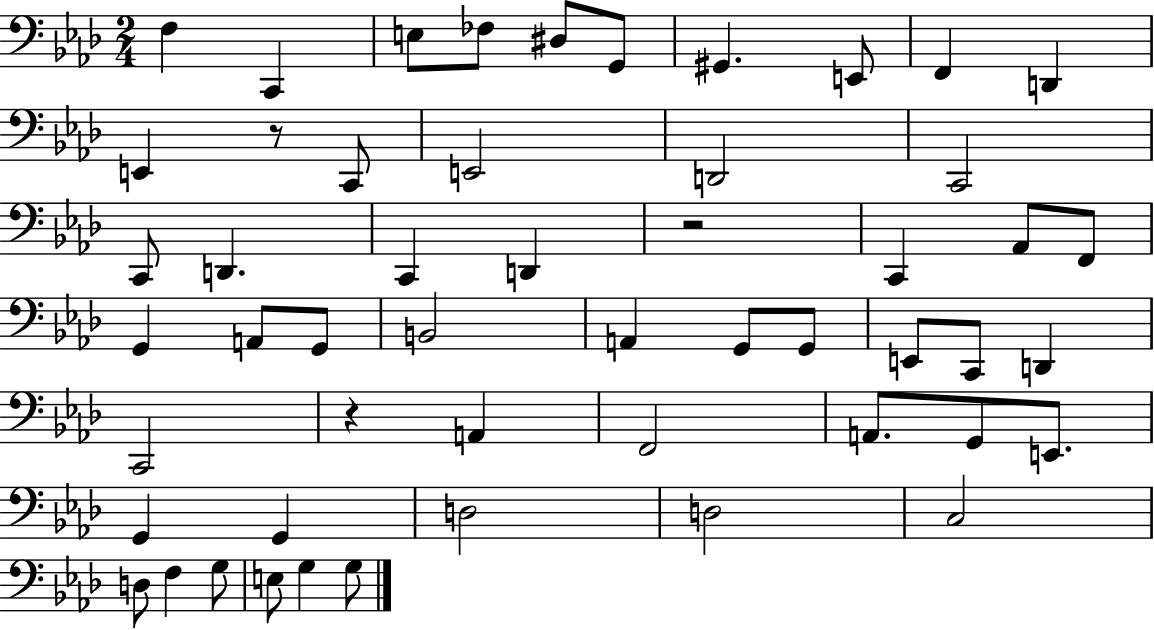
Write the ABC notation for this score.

X:1
T:
M:2/4
L:1/8
K:Ab clef=bass
F,2 C,,2 | =E, _F, ^D, G,, | ^G,,3 =E,, | F,,2 =D,,2 |
=E,,2 z C,, | =E,,4 | =D,,4 | C,,4 |
C,, =D,,3 | C,,2 =D,,2 | z4 | C,,2 A,, F,, |
G,,2 =A,, G,, | =B,,4 | =A,,2 G,, G,, | =E,, C,, =D,,2 |
C,,4 | z2 =A,,2 | F,,4 | =A,,3/2 G,, =E,,3/2 |
G,,2 G,,2 | =D,4 | =D,4 | C,4 |
=D, F,2 G, | =E, G,2 G, |]